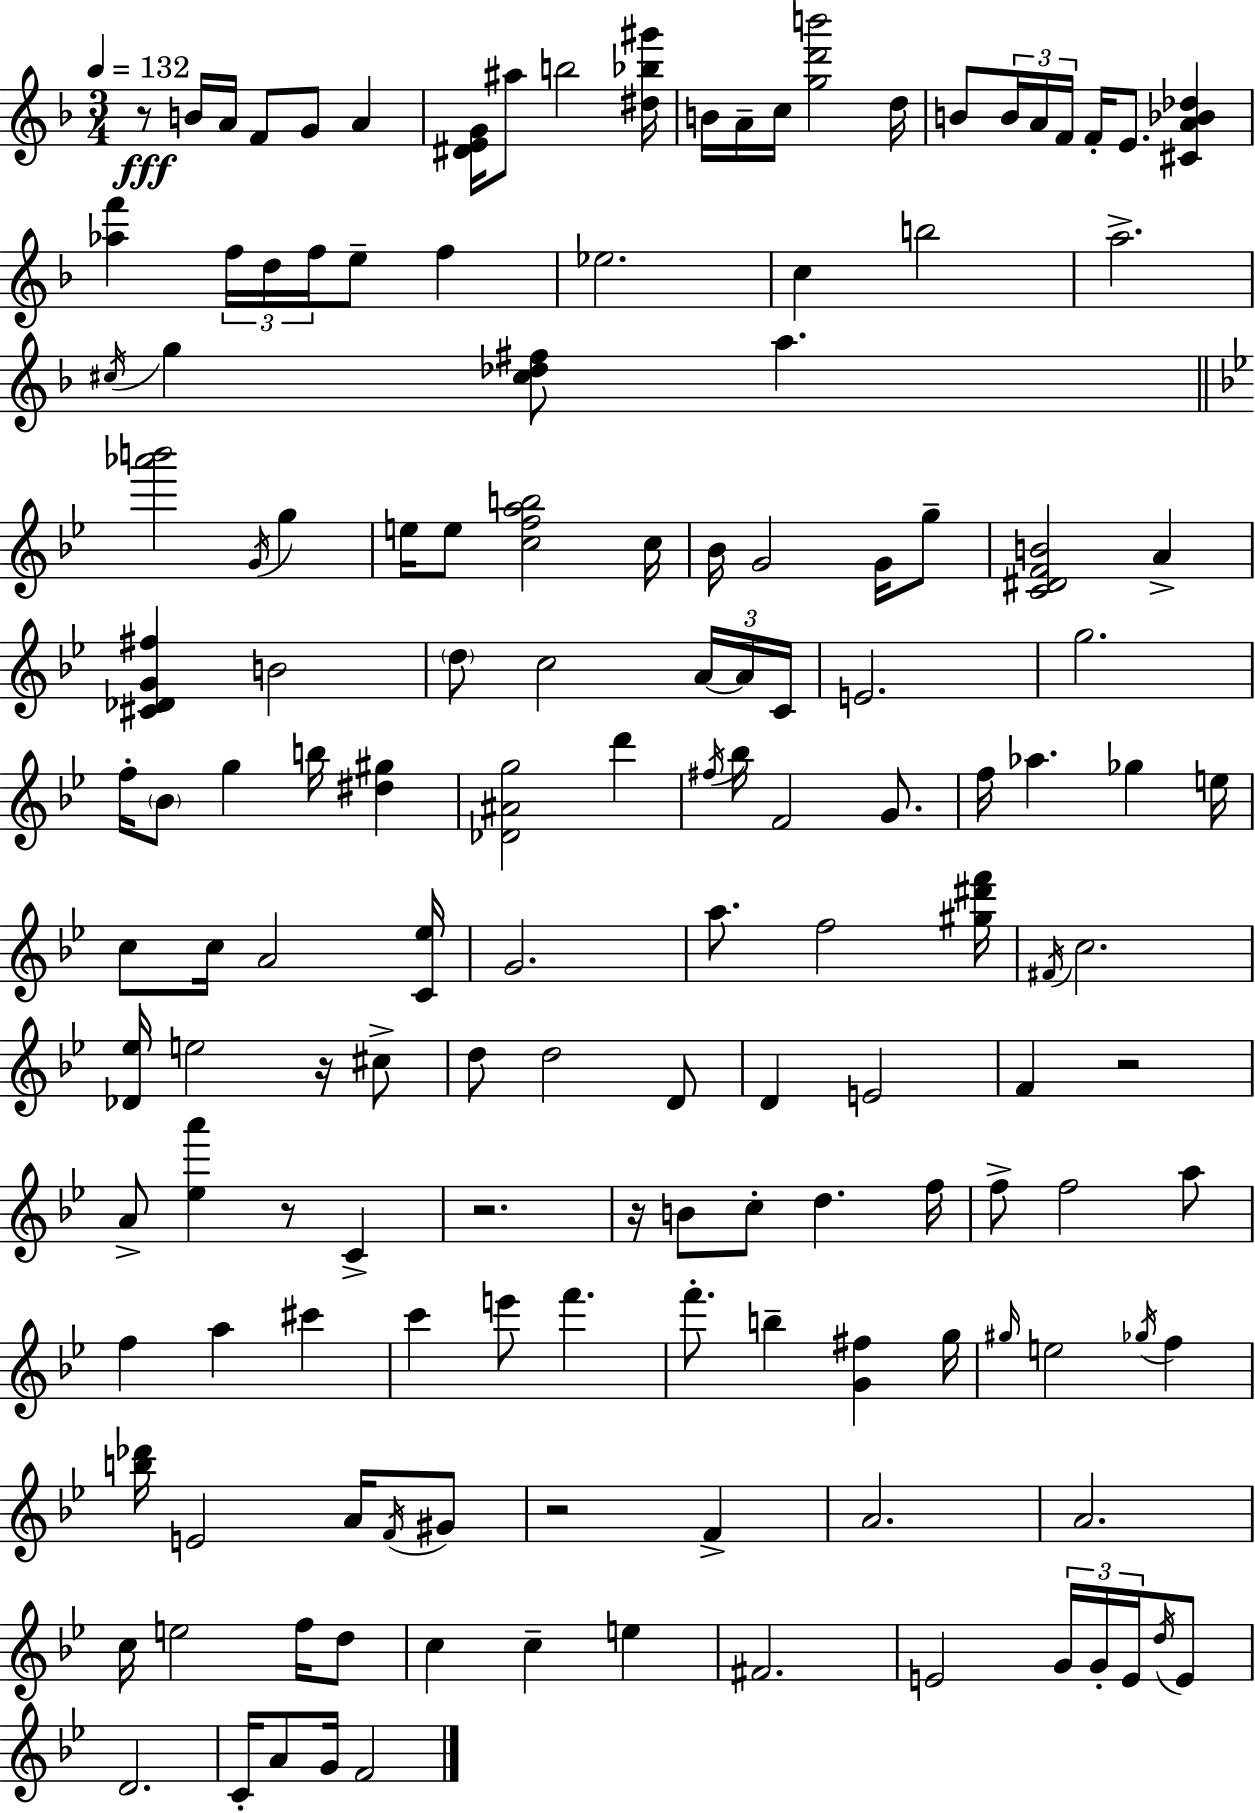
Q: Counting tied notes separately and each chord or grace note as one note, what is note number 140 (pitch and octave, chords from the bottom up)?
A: A4